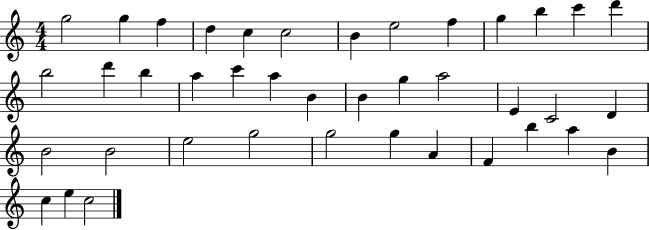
G5/h G5/q F5/q D5/q C5/q C5/h B4/q E5/h F5/q G5/q B5/q C6/q D6/q B5/h D6/q B5/q A5/q C6/q A5/q B4/q B4/q G5/q A5/h E4/q C4/h D4/q B4/h B4/h E5/h G5/h G5/h G5/q A4/q F4/q B5/q A5/q B4/q C5/q E5/q C5/h